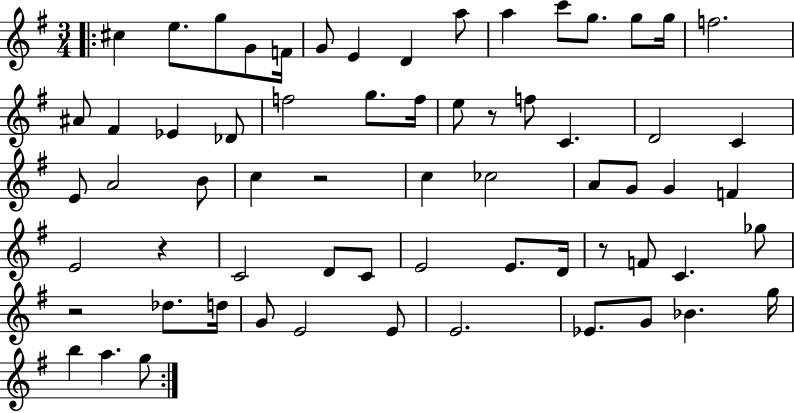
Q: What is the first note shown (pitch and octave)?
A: C#5